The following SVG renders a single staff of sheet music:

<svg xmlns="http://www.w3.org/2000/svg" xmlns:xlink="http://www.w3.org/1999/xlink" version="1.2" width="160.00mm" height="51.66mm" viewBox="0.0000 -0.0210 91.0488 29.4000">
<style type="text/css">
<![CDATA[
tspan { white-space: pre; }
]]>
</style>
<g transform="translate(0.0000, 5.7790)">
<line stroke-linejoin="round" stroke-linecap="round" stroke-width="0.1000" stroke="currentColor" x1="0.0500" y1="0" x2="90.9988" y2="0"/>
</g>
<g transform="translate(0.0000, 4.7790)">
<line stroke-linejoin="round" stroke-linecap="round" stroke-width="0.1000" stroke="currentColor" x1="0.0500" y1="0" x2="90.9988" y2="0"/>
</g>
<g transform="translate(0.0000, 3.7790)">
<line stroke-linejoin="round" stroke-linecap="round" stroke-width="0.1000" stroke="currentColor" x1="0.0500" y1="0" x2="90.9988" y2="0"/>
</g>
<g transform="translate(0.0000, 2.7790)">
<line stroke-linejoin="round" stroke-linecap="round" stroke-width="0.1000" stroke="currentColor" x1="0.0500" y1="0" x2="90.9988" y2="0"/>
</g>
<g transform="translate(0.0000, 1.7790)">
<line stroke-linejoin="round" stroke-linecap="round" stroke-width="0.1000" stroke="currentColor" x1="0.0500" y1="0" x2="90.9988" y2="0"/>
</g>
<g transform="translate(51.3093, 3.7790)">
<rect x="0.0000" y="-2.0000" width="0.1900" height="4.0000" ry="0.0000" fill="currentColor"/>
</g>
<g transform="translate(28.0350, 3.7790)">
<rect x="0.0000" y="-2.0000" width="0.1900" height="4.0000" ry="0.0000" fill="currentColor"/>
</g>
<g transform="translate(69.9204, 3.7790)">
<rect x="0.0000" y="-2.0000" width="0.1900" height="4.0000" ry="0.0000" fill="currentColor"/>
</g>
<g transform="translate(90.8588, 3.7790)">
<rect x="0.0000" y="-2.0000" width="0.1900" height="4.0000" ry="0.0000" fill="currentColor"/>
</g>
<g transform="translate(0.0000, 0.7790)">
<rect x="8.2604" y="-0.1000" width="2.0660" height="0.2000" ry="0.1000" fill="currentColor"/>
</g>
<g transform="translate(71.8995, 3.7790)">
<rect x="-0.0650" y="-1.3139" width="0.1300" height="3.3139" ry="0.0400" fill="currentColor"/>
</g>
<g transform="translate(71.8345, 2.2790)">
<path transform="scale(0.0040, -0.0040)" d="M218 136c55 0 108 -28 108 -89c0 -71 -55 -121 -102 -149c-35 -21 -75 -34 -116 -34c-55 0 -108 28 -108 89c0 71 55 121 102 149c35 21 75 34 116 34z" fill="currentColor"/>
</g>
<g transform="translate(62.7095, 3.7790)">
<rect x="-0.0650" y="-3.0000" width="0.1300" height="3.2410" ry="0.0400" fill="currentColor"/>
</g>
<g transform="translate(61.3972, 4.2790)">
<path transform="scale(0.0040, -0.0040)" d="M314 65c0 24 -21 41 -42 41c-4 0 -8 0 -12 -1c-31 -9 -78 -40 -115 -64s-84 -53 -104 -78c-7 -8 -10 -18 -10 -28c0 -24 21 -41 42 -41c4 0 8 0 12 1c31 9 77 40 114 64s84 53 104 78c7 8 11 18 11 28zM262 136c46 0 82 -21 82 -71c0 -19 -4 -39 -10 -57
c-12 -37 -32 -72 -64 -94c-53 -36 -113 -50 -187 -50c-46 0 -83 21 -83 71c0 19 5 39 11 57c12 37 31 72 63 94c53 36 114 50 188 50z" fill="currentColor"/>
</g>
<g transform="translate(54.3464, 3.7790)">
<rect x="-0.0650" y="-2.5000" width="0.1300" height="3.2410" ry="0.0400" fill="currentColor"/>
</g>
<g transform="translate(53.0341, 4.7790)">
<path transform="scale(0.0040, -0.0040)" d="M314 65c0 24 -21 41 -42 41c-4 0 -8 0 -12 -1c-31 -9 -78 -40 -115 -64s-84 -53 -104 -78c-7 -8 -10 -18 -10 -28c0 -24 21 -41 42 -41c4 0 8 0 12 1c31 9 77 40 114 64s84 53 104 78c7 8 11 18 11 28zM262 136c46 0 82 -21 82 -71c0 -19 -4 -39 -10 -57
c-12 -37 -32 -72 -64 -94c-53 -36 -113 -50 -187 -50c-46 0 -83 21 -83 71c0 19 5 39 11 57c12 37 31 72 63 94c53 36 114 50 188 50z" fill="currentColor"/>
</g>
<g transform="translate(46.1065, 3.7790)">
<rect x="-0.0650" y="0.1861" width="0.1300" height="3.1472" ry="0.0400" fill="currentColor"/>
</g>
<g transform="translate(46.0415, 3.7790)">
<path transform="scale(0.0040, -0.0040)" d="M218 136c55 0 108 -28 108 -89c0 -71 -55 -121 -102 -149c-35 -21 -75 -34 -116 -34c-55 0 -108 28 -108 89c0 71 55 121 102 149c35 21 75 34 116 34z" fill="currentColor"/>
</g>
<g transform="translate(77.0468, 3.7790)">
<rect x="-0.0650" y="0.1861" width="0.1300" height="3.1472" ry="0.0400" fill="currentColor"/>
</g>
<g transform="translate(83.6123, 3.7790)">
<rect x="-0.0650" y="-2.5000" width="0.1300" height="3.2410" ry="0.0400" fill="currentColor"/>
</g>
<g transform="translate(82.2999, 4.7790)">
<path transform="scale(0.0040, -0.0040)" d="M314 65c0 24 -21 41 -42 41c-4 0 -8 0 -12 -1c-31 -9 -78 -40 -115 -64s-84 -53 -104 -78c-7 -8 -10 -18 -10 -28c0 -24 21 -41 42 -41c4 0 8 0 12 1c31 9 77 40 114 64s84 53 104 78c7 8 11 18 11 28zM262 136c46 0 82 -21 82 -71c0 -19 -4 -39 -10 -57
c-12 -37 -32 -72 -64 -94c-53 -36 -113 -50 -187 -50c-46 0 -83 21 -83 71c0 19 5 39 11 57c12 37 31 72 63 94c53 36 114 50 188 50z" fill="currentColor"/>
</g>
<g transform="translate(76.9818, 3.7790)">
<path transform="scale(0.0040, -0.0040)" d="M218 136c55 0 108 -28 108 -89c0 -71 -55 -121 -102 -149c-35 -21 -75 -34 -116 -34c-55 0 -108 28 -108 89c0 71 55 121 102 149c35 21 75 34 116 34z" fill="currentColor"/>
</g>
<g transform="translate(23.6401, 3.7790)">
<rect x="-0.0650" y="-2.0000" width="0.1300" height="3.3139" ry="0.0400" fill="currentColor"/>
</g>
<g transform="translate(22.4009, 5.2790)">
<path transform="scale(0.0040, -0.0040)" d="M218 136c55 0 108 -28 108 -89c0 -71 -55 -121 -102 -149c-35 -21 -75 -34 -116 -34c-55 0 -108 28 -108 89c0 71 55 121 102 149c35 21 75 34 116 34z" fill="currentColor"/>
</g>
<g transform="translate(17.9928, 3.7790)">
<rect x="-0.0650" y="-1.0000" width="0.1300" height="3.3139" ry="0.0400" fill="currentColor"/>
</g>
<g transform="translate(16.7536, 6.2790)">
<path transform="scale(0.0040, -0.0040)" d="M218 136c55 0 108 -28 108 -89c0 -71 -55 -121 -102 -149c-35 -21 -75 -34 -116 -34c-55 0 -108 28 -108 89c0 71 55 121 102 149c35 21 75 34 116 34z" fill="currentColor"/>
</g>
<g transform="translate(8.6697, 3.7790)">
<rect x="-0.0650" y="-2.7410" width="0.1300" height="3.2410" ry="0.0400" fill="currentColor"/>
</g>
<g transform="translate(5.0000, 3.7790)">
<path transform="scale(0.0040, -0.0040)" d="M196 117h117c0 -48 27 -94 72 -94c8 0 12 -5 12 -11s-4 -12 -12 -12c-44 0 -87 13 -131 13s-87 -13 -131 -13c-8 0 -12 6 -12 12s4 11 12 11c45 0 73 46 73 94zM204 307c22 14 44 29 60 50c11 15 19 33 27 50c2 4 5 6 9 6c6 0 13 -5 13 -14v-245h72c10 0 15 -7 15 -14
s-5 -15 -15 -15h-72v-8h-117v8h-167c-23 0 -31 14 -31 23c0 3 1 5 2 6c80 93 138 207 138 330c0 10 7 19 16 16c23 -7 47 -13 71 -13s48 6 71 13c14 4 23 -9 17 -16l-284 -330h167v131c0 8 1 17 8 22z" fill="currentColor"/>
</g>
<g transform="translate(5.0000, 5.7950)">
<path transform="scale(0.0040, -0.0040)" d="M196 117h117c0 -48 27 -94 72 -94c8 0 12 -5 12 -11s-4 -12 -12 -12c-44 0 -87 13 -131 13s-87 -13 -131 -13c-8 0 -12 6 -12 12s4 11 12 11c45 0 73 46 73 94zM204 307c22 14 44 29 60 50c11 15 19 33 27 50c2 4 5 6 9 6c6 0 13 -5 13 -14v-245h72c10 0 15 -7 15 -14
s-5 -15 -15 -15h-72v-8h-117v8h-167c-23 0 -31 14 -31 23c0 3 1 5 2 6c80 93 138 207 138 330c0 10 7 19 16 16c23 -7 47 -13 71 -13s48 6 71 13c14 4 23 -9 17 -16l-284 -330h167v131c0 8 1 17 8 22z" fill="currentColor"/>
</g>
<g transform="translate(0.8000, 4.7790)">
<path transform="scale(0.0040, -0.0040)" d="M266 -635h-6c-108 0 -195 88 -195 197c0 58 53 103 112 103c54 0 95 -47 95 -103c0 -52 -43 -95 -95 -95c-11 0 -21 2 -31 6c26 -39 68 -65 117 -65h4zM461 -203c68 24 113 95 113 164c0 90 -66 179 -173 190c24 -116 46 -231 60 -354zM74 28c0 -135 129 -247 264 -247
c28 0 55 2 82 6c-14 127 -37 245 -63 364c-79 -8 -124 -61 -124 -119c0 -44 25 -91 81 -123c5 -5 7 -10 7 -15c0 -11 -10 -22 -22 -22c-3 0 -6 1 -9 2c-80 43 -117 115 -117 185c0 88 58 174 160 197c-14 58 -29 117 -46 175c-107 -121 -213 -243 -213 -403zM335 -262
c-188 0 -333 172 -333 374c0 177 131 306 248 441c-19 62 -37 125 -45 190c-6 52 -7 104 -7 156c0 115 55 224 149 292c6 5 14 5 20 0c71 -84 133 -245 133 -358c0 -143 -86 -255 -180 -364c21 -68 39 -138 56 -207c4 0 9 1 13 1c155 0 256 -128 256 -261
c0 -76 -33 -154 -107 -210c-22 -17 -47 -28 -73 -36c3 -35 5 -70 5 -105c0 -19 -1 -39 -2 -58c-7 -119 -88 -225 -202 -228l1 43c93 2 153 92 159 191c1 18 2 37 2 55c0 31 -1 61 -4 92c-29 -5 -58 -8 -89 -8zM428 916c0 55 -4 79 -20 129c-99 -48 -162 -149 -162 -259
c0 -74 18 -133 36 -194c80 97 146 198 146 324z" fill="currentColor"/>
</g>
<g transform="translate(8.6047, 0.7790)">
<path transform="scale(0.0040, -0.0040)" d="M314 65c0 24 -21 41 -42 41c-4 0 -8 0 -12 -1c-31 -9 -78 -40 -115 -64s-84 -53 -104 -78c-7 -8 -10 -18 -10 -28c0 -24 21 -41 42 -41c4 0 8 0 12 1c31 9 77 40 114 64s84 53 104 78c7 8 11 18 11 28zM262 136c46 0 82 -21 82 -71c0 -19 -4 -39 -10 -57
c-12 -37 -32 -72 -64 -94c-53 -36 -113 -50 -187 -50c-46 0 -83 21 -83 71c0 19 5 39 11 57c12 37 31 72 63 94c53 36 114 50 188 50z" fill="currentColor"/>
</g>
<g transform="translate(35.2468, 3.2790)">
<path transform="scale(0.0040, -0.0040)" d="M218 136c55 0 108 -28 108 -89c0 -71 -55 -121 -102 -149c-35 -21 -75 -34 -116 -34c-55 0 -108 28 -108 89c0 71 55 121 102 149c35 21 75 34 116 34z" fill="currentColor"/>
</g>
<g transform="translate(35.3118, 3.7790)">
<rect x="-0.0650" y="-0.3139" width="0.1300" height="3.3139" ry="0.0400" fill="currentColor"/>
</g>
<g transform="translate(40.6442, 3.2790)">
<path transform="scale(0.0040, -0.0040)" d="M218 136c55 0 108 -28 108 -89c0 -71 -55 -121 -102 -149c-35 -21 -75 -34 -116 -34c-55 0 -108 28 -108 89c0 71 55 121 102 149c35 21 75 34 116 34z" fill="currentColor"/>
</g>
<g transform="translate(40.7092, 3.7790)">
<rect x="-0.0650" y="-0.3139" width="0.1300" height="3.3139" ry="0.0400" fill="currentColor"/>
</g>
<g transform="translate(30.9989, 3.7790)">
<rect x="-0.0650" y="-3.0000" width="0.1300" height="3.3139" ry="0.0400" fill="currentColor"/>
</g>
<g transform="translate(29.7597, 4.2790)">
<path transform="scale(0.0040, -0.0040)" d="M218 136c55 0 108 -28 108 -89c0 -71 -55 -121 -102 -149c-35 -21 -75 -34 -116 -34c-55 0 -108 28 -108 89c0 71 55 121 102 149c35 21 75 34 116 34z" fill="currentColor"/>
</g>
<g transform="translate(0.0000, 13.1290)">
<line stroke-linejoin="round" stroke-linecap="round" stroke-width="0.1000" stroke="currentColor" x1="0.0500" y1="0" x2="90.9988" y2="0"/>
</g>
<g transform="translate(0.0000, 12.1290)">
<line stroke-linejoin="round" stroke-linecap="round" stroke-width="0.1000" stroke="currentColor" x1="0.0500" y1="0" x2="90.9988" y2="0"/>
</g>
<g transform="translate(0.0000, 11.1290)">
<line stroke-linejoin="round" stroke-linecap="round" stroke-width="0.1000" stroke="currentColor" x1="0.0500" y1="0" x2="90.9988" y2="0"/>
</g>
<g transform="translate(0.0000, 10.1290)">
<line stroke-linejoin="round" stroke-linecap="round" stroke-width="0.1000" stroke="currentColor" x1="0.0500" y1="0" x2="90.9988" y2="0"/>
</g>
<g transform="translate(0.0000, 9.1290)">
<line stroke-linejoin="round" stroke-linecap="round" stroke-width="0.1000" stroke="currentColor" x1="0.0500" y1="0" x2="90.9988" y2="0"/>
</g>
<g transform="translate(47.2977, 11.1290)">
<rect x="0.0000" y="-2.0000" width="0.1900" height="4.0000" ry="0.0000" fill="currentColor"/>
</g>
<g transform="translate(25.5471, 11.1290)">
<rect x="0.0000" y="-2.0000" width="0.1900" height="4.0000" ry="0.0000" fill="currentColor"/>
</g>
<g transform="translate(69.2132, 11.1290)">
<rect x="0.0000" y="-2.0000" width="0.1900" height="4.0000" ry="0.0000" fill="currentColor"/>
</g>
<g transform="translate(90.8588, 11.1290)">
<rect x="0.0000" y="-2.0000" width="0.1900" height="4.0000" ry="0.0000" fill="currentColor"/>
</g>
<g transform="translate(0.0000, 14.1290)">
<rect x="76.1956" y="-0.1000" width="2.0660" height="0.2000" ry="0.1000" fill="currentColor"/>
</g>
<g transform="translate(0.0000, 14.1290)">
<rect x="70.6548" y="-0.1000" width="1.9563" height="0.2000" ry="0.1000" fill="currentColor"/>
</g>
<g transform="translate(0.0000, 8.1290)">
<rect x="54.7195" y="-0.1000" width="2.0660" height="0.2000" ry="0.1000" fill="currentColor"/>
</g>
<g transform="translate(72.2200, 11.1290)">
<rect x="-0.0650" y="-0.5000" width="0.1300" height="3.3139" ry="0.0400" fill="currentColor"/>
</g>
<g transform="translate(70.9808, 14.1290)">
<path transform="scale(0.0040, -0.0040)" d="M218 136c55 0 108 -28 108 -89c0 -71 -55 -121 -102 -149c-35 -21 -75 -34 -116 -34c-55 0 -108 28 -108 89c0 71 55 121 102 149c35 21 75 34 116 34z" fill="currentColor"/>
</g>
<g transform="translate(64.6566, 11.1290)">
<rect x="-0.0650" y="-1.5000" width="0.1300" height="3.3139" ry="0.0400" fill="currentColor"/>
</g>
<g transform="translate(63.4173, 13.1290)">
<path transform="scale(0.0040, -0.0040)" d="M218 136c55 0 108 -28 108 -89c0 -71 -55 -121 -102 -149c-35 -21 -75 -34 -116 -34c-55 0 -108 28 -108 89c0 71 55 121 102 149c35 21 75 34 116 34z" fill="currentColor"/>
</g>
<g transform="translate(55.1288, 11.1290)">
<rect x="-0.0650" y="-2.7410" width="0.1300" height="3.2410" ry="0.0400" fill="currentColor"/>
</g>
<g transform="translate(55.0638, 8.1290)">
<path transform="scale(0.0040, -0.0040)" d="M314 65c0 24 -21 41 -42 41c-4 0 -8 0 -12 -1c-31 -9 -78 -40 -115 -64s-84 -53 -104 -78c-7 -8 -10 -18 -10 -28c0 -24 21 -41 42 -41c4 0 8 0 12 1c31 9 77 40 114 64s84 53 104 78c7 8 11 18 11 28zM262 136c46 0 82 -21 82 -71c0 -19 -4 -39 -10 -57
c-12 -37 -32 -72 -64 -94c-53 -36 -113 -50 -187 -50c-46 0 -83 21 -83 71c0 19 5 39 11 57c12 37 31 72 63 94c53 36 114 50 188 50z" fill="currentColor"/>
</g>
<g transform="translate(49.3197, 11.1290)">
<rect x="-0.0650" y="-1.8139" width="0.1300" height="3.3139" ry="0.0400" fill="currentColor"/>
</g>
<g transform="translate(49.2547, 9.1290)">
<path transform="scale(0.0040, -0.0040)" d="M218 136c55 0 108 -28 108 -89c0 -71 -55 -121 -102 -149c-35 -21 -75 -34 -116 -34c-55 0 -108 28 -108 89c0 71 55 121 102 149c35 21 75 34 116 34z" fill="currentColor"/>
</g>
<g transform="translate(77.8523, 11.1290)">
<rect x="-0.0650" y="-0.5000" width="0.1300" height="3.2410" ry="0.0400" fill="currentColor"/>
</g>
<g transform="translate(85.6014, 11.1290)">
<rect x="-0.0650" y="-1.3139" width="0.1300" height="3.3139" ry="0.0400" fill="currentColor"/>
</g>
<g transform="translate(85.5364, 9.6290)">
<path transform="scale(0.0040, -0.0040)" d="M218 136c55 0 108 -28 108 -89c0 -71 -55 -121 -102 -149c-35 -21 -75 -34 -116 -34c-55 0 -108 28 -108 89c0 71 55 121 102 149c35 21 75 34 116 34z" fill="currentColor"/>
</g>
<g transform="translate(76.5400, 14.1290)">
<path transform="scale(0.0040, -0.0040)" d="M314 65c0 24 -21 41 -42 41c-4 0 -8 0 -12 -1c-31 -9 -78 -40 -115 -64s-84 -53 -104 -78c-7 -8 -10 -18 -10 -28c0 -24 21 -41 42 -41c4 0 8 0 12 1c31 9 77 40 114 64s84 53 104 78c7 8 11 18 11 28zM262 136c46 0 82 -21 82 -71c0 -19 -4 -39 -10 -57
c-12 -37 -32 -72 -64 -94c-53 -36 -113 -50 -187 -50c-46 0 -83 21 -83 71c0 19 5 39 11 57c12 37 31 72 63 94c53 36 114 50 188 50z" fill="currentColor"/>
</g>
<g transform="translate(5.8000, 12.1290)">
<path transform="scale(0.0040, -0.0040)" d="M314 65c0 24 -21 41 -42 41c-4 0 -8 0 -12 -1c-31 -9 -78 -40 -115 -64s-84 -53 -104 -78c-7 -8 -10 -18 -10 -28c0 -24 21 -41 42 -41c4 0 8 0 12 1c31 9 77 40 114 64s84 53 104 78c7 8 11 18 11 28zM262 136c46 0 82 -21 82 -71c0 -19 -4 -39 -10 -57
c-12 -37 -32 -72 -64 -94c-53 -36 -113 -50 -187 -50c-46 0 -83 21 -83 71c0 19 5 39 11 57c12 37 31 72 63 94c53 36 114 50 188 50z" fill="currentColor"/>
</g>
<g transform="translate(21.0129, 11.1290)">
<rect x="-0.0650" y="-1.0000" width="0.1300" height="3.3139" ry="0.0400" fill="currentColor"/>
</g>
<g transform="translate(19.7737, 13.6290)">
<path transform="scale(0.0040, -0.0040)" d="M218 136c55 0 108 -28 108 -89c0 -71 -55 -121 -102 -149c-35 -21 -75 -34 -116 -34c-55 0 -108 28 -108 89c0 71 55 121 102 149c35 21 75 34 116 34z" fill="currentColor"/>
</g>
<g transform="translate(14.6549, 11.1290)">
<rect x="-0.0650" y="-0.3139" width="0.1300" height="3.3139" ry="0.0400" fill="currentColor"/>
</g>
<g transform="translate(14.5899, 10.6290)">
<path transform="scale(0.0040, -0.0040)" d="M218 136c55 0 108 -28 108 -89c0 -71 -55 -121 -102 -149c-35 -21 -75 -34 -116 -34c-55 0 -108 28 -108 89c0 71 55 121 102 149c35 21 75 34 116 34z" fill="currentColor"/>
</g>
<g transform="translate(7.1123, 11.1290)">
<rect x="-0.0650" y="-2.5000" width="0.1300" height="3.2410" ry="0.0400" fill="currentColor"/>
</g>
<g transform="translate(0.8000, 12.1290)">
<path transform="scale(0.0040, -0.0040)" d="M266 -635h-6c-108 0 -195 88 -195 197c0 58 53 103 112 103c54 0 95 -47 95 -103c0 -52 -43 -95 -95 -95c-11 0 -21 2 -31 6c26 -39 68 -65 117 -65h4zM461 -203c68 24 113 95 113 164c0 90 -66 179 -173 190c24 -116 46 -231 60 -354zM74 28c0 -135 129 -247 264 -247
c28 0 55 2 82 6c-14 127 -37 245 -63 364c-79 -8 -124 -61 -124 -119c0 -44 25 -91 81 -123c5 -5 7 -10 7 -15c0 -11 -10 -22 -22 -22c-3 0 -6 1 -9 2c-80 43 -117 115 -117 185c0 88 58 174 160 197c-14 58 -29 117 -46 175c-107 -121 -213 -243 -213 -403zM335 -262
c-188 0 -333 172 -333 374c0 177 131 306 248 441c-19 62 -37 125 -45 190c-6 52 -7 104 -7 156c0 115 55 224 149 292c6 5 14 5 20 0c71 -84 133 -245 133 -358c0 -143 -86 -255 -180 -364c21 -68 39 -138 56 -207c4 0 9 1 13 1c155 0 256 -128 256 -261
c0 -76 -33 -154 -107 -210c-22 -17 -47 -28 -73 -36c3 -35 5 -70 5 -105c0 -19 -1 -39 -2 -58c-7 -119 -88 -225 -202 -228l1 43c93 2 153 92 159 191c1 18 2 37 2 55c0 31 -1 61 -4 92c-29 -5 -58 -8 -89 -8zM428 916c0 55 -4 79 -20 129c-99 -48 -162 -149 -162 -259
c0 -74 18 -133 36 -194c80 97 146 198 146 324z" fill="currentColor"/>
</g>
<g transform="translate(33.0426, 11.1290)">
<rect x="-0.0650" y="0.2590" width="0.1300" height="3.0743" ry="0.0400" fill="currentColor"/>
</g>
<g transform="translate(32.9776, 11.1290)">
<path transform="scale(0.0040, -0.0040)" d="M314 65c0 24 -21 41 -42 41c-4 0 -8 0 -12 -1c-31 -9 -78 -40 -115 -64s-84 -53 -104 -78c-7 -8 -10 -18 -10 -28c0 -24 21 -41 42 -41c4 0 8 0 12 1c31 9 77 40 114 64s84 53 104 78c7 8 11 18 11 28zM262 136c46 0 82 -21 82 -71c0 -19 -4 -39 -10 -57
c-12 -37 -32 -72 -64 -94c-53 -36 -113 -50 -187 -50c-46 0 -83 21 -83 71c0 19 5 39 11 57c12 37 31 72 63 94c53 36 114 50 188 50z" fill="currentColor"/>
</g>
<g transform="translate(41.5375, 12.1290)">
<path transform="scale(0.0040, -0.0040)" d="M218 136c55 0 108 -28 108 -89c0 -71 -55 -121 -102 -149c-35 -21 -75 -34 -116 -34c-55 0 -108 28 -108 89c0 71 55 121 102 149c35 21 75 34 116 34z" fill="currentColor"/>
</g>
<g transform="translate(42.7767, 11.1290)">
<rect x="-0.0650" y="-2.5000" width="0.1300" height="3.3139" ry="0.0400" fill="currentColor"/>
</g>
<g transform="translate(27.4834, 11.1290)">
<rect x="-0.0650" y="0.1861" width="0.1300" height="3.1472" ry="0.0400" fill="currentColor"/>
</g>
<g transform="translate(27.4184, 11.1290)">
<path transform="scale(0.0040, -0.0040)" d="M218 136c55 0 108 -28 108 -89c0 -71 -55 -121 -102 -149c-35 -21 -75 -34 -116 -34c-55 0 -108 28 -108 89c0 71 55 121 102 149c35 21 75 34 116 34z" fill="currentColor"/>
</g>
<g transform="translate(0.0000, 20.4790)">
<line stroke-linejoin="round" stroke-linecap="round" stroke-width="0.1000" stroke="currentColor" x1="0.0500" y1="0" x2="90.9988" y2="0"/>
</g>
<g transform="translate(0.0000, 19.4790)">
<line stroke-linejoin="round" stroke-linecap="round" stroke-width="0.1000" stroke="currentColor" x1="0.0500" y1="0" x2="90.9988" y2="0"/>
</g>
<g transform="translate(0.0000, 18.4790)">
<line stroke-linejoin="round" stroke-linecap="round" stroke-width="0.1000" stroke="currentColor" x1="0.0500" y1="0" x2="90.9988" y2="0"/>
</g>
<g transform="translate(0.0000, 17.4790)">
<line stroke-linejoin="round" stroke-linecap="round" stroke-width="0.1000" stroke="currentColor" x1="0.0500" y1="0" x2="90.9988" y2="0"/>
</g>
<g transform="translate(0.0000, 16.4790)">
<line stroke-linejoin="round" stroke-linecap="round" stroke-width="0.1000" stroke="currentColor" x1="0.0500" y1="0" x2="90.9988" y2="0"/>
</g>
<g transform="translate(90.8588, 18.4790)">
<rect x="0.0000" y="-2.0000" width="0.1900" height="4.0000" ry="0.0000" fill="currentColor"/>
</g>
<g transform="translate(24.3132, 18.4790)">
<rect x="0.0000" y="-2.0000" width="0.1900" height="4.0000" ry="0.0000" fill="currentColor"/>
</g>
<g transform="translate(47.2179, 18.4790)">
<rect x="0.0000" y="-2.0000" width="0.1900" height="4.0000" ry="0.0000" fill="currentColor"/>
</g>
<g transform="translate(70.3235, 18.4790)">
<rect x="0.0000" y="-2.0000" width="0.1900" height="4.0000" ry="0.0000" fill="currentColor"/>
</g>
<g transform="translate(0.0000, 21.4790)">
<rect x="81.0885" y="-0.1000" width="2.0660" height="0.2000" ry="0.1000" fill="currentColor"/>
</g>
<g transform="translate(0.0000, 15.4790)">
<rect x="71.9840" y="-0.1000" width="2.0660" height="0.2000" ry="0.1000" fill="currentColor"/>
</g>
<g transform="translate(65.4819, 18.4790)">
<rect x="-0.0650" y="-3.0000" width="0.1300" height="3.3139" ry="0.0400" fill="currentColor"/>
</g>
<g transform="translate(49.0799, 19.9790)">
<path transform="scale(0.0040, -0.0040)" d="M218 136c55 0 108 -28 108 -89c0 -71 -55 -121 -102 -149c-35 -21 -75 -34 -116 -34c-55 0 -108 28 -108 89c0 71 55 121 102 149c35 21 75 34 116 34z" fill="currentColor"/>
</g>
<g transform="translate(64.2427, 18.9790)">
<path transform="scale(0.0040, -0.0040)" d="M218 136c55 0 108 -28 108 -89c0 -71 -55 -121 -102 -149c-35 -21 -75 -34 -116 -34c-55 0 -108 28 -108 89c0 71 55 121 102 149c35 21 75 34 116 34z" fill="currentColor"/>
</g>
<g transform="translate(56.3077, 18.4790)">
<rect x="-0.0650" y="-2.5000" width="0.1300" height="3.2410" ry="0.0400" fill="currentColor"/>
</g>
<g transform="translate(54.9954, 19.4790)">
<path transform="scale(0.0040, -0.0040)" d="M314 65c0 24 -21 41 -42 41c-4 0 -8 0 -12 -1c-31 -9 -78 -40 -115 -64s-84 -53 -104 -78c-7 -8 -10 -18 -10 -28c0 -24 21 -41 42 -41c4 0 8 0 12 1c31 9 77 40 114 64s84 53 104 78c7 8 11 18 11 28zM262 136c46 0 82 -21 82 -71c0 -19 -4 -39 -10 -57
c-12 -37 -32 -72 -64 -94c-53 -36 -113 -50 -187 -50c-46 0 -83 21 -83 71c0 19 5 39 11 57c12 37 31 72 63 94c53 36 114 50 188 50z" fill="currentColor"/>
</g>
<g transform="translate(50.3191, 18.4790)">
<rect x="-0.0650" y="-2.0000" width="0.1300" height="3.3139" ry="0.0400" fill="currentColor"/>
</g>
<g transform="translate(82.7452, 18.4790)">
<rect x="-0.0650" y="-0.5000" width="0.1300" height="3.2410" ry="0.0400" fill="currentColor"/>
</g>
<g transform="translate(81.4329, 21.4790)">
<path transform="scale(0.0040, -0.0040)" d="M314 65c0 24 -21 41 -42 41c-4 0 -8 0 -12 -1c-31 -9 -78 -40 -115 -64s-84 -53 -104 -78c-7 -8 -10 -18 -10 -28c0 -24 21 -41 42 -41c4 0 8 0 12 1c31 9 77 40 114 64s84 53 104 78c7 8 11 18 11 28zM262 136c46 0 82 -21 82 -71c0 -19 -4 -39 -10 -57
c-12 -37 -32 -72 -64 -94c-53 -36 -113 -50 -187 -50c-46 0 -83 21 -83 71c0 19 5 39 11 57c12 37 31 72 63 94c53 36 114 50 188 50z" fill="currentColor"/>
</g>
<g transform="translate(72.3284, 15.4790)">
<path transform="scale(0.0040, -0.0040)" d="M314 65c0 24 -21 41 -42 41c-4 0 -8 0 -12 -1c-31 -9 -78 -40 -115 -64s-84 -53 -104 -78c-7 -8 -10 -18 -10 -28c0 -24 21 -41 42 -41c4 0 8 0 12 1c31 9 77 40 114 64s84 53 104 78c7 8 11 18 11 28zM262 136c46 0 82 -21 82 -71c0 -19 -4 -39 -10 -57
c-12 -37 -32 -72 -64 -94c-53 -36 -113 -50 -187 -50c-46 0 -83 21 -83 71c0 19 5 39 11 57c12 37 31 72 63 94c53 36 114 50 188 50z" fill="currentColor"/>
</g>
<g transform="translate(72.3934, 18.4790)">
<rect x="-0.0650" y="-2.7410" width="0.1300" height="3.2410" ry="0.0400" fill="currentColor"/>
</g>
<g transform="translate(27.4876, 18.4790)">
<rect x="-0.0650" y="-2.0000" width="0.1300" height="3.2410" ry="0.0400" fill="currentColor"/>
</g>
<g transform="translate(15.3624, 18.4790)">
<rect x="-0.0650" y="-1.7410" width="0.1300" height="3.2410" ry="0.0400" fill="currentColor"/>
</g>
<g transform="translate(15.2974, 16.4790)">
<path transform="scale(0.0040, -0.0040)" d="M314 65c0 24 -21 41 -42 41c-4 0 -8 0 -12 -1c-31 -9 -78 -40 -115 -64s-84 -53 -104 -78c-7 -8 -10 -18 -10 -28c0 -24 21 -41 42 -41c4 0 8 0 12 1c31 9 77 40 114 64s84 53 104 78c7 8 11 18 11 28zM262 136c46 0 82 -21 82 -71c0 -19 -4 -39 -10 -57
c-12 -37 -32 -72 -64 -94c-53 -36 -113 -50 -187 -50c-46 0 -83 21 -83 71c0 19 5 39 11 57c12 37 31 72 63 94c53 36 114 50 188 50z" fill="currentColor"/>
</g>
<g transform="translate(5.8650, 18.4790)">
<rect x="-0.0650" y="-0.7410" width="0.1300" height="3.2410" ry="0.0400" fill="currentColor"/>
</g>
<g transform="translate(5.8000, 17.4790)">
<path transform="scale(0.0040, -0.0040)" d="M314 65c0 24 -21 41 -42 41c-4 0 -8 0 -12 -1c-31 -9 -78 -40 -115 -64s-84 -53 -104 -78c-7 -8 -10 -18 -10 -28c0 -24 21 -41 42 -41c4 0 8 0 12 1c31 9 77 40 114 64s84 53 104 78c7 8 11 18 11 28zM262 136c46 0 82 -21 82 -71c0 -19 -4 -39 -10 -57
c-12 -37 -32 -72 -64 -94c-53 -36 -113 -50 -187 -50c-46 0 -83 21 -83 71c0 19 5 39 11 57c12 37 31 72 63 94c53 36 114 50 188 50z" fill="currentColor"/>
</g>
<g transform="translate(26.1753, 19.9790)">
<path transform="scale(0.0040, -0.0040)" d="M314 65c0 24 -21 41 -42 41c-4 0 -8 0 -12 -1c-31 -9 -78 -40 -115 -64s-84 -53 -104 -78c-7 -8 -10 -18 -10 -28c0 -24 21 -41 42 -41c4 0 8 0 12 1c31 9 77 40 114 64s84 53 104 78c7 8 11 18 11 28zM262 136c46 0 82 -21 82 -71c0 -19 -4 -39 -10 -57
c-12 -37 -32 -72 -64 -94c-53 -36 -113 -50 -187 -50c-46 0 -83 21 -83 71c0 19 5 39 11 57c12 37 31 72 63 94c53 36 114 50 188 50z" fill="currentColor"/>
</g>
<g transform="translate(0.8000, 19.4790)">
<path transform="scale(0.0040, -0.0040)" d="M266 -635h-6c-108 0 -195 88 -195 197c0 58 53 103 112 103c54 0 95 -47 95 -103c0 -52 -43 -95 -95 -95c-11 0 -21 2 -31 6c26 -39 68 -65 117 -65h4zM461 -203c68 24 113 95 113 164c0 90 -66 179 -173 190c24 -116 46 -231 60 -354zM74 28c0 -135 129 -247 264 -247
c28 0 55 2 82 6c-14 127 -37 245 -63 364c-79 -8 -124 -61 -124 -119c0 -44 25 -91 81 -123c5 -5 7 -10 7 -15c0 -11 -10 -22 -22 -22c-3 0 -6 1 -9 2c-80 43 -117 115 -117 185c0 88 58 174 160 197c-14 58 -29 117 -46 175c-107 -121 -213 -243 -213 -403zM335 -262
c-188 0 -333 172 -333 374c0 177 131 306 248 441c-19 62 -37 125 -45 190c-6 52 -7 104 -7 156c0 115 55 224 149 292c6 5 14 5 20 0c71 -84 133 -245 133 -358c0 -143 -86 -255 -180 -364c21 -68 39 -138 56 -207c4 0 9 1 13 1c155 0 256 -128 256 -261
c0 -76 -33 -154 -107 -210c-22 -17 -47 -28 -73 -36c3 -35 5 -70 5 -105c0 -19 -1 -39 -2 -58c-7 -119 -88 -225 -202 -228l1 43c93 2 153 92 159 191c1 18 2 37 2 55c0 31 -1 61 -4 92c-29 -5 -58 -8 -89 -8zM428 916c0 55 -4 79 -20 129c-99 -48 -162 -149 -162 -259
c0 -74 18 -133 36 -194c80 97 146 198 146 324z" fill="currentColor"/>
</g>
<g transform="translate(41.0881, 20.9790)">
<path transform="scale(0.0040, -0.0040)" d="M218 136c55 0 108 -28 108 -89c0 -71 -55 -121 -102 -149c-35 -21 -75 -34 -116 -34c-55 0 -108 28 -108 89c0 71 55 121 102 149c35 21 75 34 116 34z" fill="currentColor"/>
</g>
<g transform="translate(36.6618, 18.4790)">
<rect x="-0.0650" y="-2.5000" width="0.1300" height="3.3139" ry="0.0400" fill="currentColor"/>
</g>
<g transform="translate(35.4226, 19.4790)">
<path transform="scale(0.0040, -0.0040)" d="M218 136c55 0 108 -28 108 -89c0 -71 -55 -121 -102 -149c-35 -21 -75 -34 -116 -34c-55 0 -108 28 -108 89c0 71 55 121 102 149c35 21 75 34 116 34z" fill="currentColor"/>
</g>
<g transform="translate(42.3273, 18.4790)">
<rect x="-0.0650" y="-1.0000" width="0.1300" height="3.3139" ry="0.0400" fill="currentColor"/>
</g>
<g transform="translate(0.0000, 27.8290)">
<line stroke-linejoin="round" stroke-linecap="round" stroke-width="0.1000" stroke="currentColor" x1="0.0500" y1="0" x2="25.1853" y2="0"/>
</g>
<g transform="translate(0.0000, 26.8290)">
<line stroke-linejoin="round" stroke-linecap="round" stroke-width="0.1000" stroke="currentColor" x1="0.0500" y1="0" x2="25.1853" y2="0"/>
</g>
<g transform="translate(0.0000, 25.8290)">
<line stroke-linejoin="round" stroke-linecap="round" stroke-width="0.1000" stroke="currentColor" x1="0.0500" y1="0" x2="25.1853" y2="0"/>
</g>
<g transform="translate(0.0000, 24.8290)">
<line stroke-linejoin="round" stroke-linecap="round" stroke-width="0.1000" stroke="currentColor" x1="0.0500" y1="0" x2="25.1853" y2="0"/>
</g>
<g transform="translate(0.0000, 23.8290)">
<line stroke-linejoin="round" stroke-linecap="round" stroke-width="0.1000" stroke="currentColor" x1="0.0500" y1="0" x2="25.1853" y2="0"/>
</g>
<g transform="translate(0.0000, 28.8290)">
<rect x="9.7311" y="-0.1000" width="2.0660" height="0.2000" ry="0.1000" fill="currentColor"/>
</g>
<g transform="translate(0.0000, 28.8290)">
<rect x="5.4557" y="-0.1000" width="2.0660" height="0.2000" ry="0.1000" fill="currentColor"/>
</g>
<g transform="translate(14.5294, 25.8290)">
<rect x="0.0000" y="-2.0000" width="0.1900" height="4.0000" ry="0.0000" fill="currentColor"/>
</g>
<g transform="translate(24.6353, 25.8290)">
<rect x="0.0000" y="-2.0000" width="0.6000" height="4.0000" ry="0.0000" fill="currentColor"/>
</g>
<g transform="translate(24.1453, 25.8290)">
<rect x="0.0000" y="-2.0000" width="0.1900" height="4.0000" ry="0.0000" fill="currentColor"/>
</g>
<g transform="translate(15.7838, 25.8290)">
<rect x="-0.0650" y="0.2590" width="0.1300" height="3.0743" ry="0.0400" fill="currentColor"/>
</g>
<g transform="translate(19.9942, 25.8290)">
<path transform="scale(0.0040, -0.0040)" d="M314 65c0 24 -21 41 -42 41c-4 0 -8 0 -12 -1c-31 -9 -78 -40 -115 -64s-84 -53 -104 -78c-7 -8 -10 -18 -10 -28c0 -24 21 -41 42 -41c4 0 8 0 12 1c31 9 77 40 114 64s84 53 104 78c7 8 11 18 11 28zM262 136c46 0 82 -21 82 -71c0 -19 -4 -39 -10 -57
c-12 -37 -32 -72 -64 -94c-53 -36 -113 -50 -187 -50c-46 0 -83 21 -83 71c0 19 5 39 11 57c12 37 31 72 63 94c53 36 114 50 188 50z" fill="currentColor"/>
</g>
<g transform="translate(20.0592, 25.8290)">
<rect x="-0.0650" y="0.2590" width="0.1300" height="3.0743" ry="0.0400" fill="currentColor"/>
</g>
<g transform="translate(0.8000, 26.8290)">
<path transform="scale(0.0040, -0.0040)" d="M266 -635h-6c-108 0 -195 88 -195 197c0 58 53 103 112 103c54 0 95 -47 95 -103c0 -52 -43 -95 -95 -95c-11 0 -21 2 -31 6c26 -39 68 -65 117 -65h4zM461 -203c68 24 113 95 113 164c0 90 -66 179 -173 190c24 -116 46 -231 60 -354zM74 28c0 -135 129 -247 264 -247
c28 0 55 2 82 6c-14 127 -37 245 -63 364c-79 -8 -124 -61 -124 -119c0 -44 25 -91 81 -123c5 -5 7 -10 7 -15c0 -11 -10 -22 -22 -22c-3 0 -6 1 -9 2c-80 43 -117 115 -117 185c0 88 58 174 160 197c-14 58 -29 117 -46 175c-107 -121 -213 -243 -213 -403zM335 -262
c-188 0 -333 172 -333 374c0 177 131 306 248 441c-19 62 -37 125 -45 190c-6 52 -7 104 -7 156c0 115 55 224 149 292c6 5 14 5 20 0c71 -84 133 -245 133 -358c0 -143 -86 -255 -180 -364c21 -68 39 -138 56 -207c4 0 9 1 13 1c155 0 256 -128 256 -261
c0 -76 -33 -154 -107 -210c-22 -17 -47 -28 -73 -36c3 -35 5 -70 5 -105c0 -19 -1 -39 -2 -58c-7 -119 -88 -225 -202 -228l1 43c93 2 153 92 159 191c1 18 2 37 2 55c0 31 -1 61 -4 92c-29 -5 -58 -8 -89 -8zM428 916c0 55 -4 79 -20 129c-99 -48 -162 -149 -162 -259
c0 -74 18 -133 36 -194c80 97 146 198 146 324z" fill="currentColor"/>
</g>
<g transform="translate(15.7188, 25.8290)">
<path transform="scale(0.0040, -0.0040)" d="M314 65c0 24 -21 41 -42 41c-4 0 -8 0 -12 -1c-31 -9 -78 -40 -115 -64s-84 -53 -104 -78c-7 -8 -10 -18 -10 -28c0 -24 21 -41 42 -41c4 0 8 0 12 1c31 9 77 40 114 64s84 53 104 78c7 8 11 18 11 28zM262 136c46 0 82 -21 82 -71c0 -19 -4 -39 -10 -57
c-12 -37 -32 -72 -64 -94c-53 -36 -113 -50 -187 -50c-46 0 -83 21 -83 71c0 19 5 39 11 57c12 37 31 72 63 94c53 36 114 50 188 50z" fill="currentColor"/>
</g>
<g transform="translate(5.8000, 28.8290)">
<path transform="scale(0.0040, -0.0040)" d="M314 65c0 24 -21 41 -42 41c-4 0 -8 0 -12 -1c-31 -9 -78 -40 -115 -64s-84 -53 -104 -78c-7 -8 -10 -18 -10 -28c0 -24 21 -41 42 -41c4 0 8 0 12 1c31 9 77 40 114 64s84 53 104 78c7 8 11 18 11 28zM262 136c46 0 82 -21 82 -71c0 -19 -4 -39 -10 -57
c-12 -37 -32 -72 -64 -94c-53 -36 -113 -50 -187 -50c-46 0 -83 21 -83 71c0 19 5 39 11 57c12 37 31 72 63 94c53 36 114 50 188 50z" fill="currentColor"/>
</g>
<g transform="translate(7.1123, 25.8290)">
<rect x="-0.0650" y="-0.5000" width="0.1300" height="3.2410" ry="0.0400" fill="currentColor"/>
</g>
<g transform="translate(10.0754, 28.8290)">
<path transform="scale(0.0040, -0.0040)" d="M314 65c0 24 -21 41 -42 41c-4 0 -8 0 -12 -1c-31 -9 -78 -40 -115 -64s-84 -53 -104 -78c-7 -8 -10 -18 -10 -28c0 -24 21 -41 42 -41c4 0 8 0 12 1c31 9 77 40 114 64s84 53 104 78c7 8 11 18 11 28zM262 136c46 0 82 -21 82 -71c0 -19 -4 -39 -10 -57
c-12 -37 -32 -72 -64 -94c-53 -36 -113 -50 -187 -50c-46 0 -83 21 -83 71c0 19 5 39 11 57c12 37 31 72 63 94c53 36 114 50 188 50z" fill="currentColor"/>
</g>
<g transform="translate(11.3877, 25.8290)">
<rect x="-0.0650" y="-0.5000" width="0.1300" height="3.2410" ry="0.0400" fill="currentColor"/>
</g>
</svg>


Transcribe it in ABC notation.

X:1
T:
M:4/4
L:1/8
K:C
a4 D2 F2 | A2 c2 c2 B2 | G4 A4 | e2 B2 G4 |
G4 c2 D2 | B2 B4 G2 | f2 a4 E2 | C2 C4 e2 |
d4 f4 | F4 G2 D2 | F2 G4 A2 | a4 C4 |
C4 C4 | B4 B4 |]